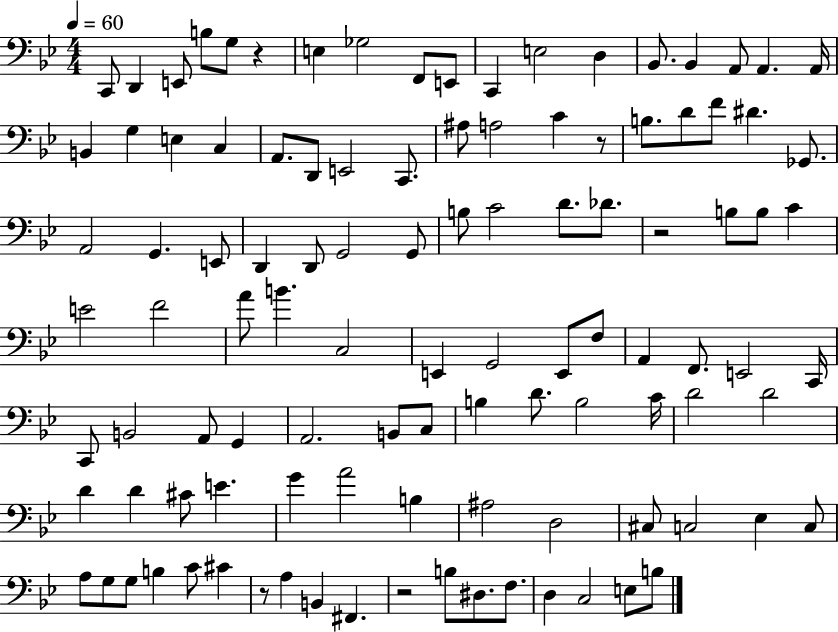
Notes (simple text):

C2/e D2/q E2/e B3/e G3/e R/q E3/q Gb3/h F2/e E2/e C2/q E3/h D3/q Bb2/e. Bb2/q A2/e A2/q. A2/s B2/q G3/q E3/q C3/q A2/e. D2/e E2/h C2/e. A#3/e A3/h C4/q R/e B3/e. D4/e F4/e D#4/q. Gb2/e. A2/h G2/q. E2/e D2/q D2/e G2/h G2/e B3/e C4/h D4/e. Db4/e. R/h B3/e B3/e C4/q E4/h F4/h A4/e B4/q. C3/h E2/q G2/h E2/e F3/e A2/q F2/e. E2/h C2/s C2/e B2/h A2/e G2/q A2/h. B2/e C3/e B3/q D4/e. B3/h C4/s D4/h D4/h D4/q D4/q C#4/e E4/q. G4/q A4/h B3/q A#3/h D3/h C#3/e C3/h Eb3/q C3/e A3/e G3/e G3/e B3/q C4/e C#4/q R/e A3/q B2/q F#2/q. R/h B3/e D#3/e. F3/e. D3/q C3/h E3/e B3/e